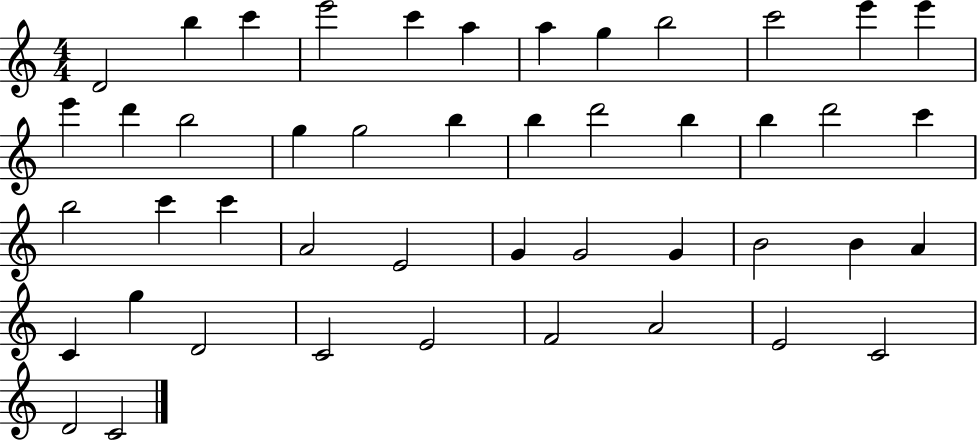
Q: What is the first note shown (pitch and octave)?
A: D4